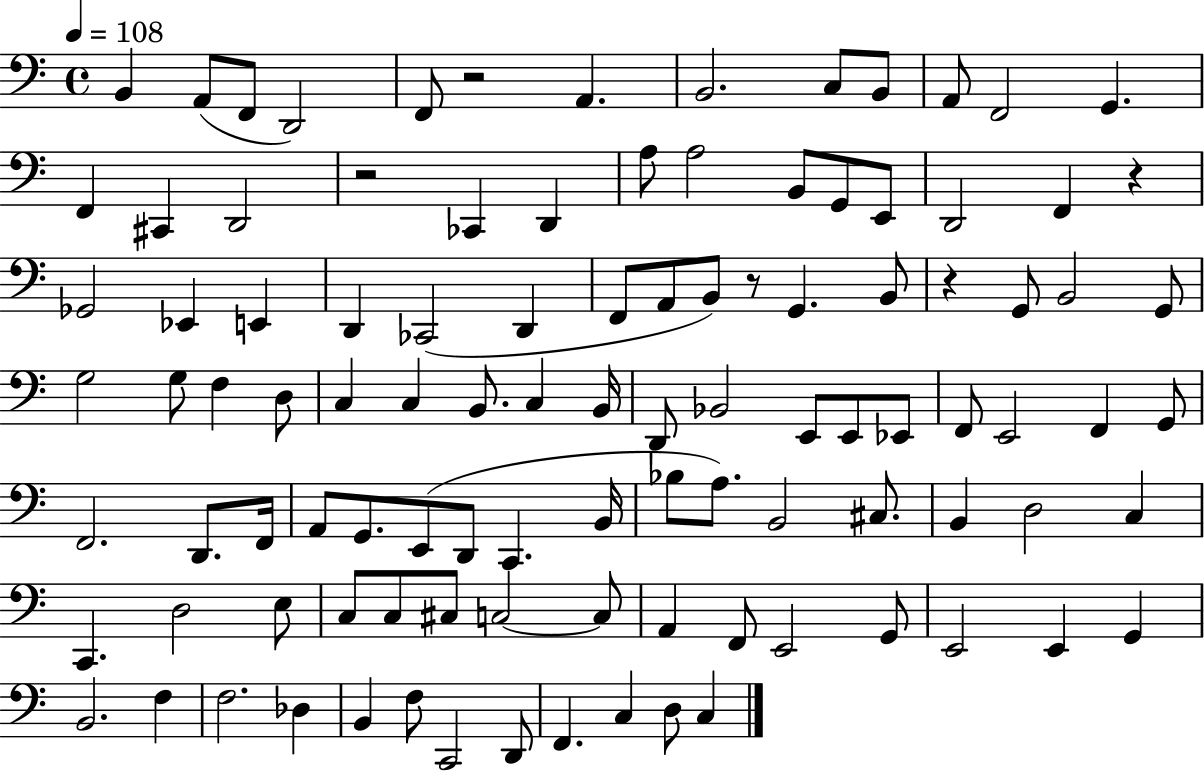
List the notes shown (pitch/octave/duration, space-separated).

B2/q A2/e F2/e D2/h F2/e R/h A2/q. B2/h. C3/e B2/e A2/e F2/h G2/q. F2/q C#2/q D2/h R/h Cb2/q D2/q A3/e A3/h B2/e G2/e E2/e D2/h F2/q R/q Gb2/h Eb2/q E2/q D2/q Cb2/h D2/q F2/e A2/e B2/e R/e G2/q. B2/e R/q G2/e B2/h G2/e G3/h G3/e F3/q D3/e C3/q C3/q B2/e. C3/q B2/s D2/e Bb2/h E2/e E2/e Eb2/e F2/e E2/h F2/q G2/e F2/h. D2/e. F2/s A2/e G2/e. E2/e D2/e C2/q. B2/s Bb3/e A3/e. B2/h C#3/e. B2/q D3/h C3/q C2/q. D3/h E3/e C3/e C3/e C#3/e C3/h C3/e A2/q F2/e E2/h G2/e E2/h E2/q G2/q B2/h. F3/q F3/h. Db3/q B2/q F3/e C2/h D2/e F2/q. C3/q D3/e C3/q